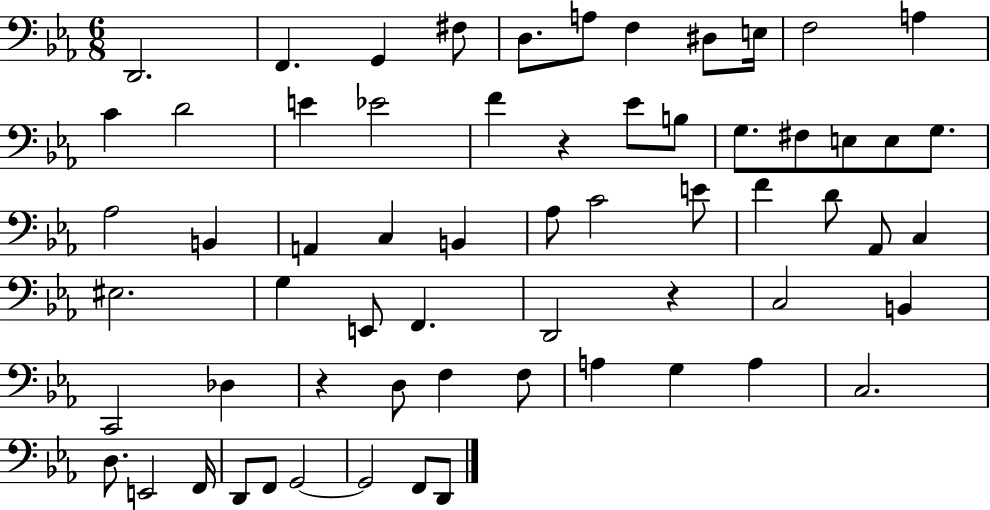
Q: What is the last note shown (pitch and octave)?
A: D2